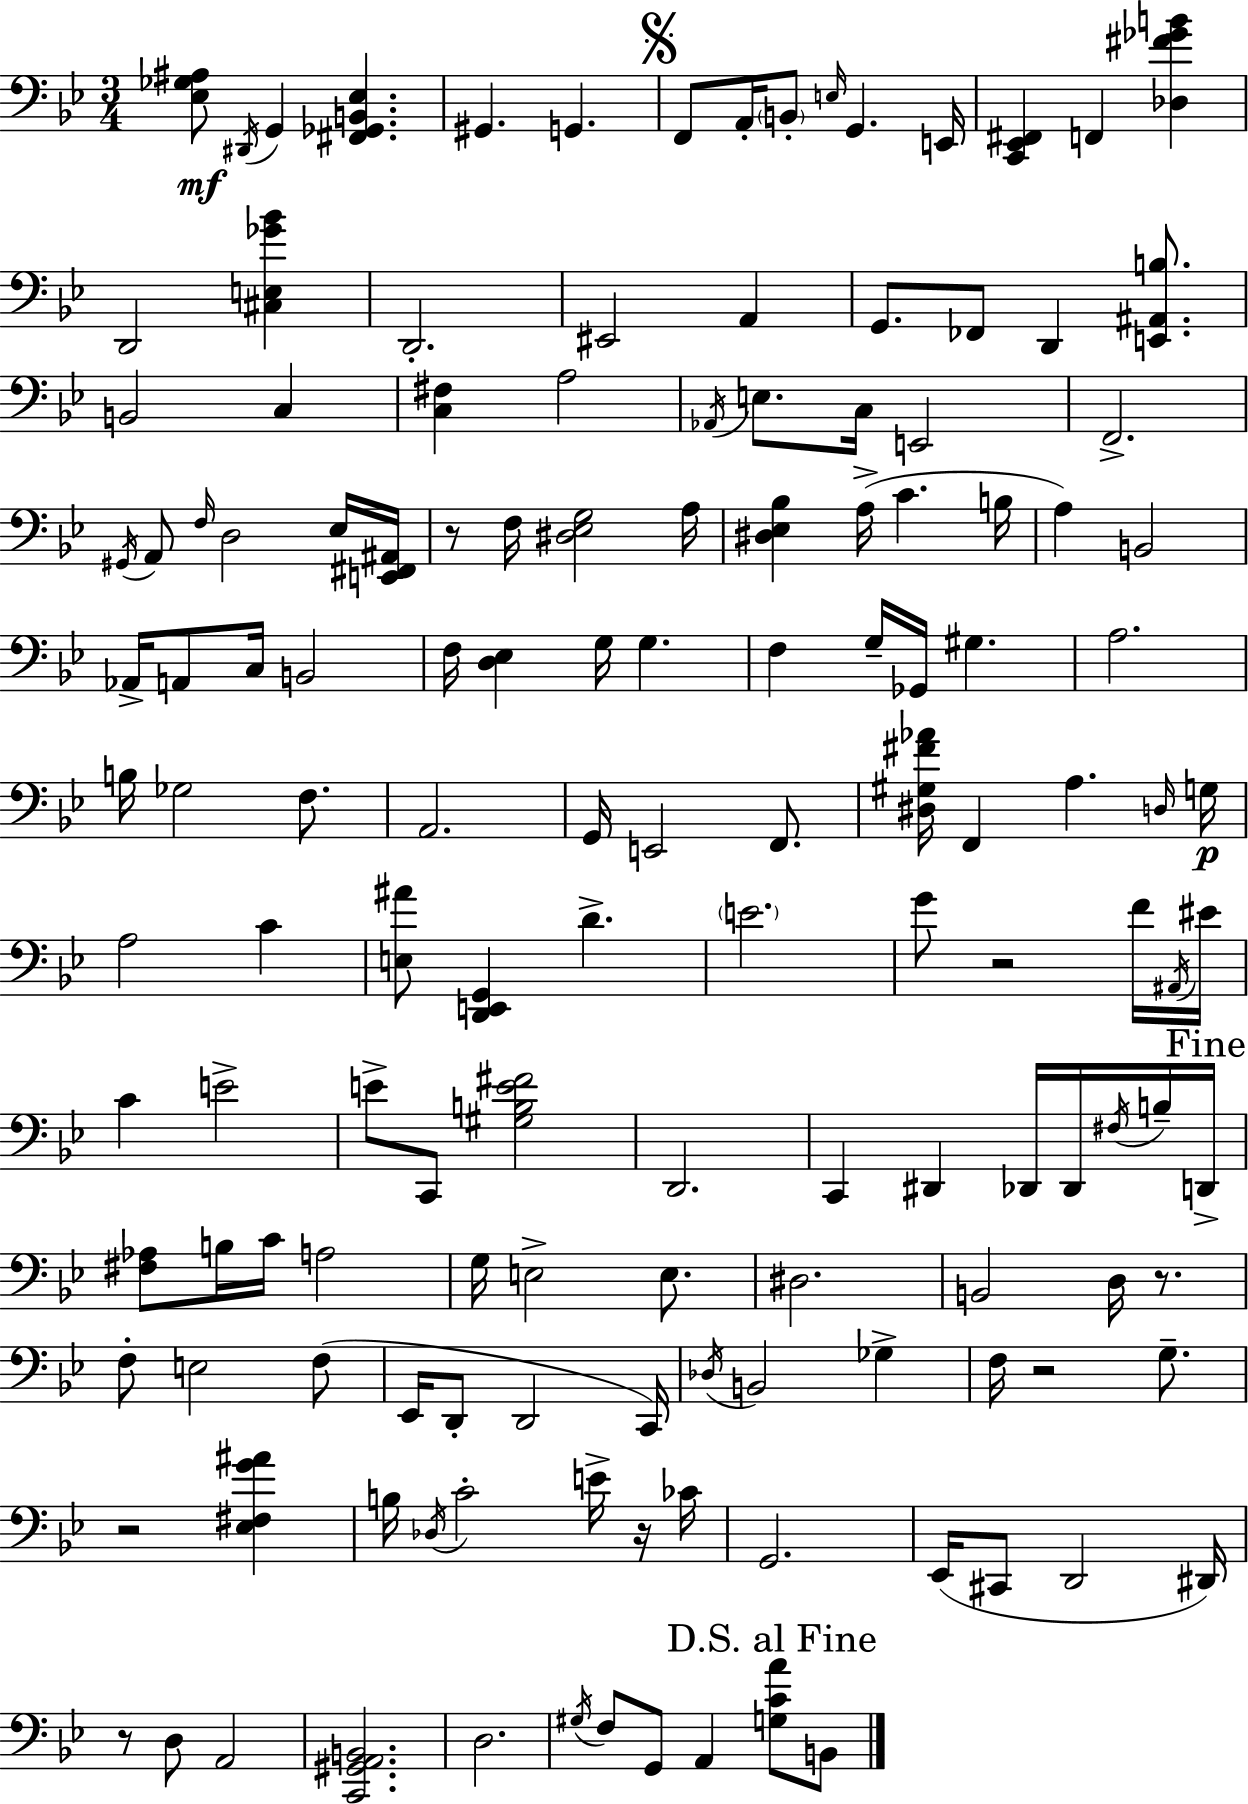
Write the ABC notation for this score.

X:1
T:
M:3/4
L:1/8
K:Gm clef=bass
!mf![E,_G,^A,] {/^D,,/2} =G,,2 [^F,,_G,,=B,,E,]3 | ^G,,3 =G,,3 !segno!| F,, .A,,/2 .=B,, {=E,/2} G,,3 =E,,/2 | [C,,E,,^F,,]2 =F,,2 [_D,^F_G=B]2 |
D,,4 [^C,=E,_GB]2 | .D,,6 | ^E,,4 A,,2 | G,,3/2 _F,, D,,2 [=E,,^A,,=B,]3/2 |
=B,,4 C,2 | [C,^F,]2 A,4 | {/_A,,/2} =E,3/2 C,/2 =E,,4 | !accent!F,,6 |
{/^G,,/2} A,, {F,/2} D,4 E,/2 [=E,,^F,,^A,,]/2 | z F,/2 [^D,E,G,]4 A,/2 | [^D,E,B,]2 (!accent!A,/2 C3 =B,/2 | A,2) =B,,4 |
!accent!_A,,/2 =A,, C,/2 =B,,4 | F,/2 [D,E,]2 G,/2 G,3 | F,2 !tenuto!G,/2 _G,,/2 ^G,3 | A,6 |
=B,/2 _G,4 F,3/2 | A,,6 | G,,/2 =E,,4 F,,3/2 | [^D,^G,^F_A]/2 =F,,2 =A,3 {=D,/2} !p!=G,/2 |
A,4 C2 | [=E,^A] [D,,=E,,G,,]2 !accent!D3 | =E6 | G z4 F/2 {/^A,,/2} ^E/2 |
C2 !accent!=E4 | !accent!=E C,, [^G,=B,=E^F]4 | D,,6 | C,,2 ^D,,2 _D,,/2 _D,,/2 {/^F,/2} !tenuto!=B,/2 !accent!=D,,/2 "^Fine"|
[^F,_A,] =B,/2 C/2 =A,4 | G,/2 !accent!=E,4 =E,3/2 | ^D,6 | =B,,4 D,/2 z3/2 |
.F, =E,4 (F, | E,,/2 .D,, D,,4 C,,/2) | {/_D,/2} =B,,4 !accent!_G,2 | F,/2 z4 !tenuto!G,3/2 |
z4 [E,^F,G^A]2 | =B,/2 {/_D,/2} .C4 !accent!=E/2 z/2 _C/2 | G,,6 | (E,,/2 ^C,, D,,4 ^D,,/2) |
z D, A,,4 | [C,,^G,,A,,=B,,]6 | D,6 | {/^G,/2} F, =G,, A,,2 [=G,CA] =B,, "^D.S. al Fine"|]